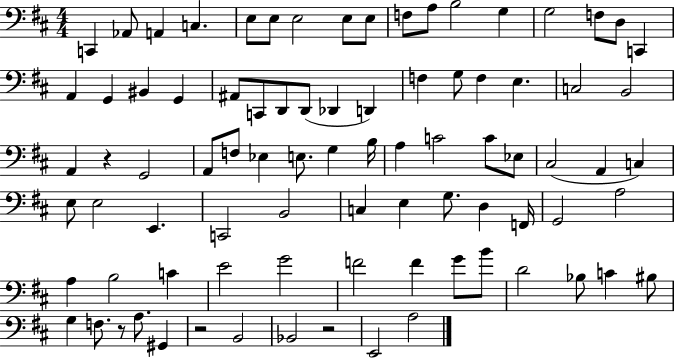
C2/q Ab2/e A2/q C3/q. E3/e E3/e E3/h E3/e E3/e F3/e A3/e B3/h G3/q G3/h F3/e D3/e C2/q A2/q G2/q B#2/q G2/q A#2/e C2/e D2/e D2/e Db2/q D2/q F3/q G3/e F3/q E3/q. C3/h B2/h A2/q R/q G2/h A2/e F3/e Eb3/q E3/e. G3/q B3/s A3/q C4/h C4/e Eb3/e C#3/h A2/q C3/q E3/e E3/h E2/q. C2/h B2/h C3/q E3/q G3/e. D3/q F2/s G2/h A3/h A3/q B3/h C4/q E4/h G4/h F4/h F4/q G4/e B4/e D4/h Bb3/e C4/q B#3/e G3/q F3/e. R/e A3/e. G#2/q R/h B2/h Bb2/h R/h E2/h A3/h